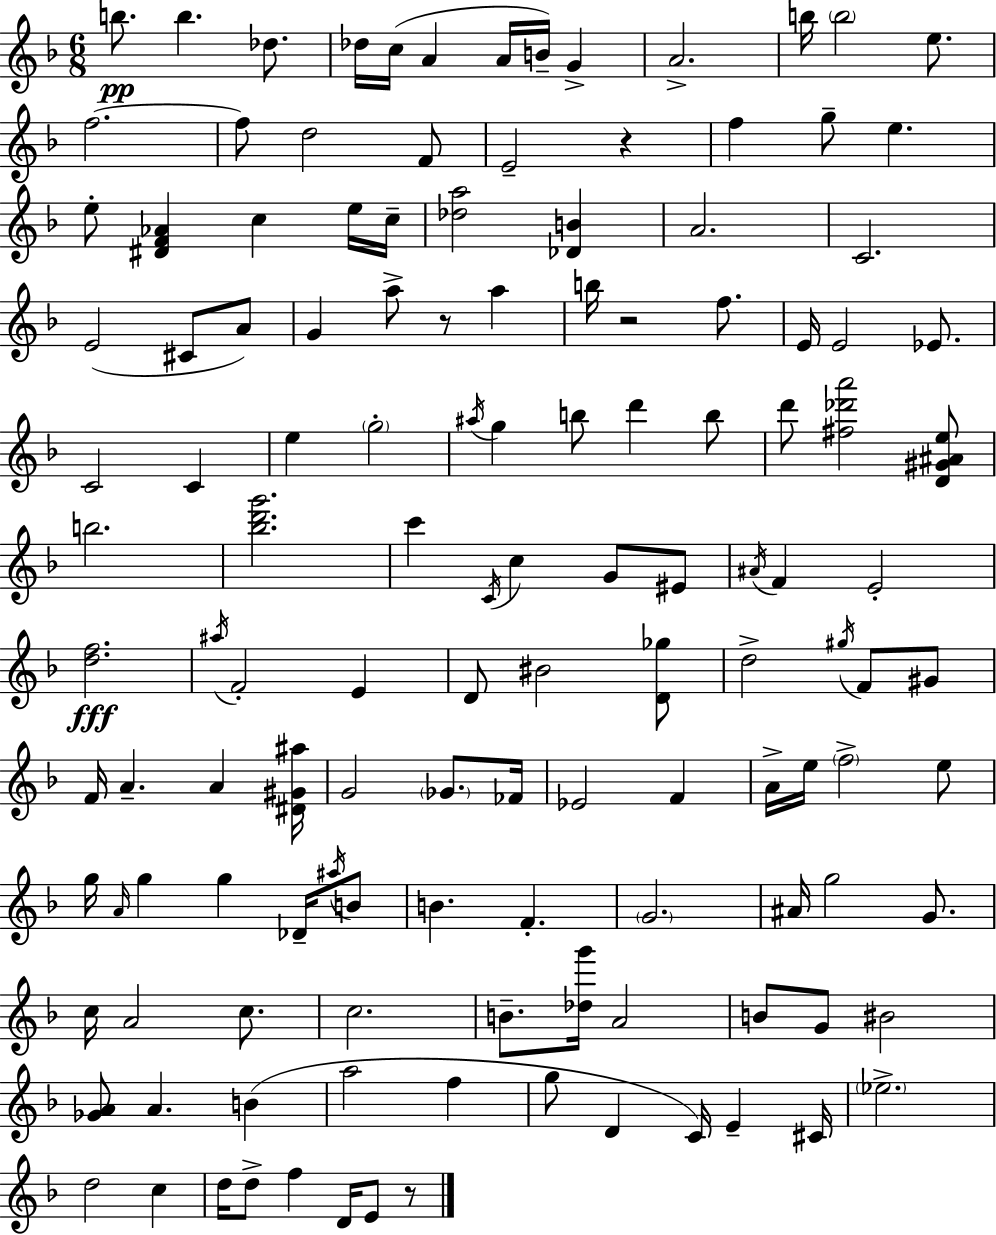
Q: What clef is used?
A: treble